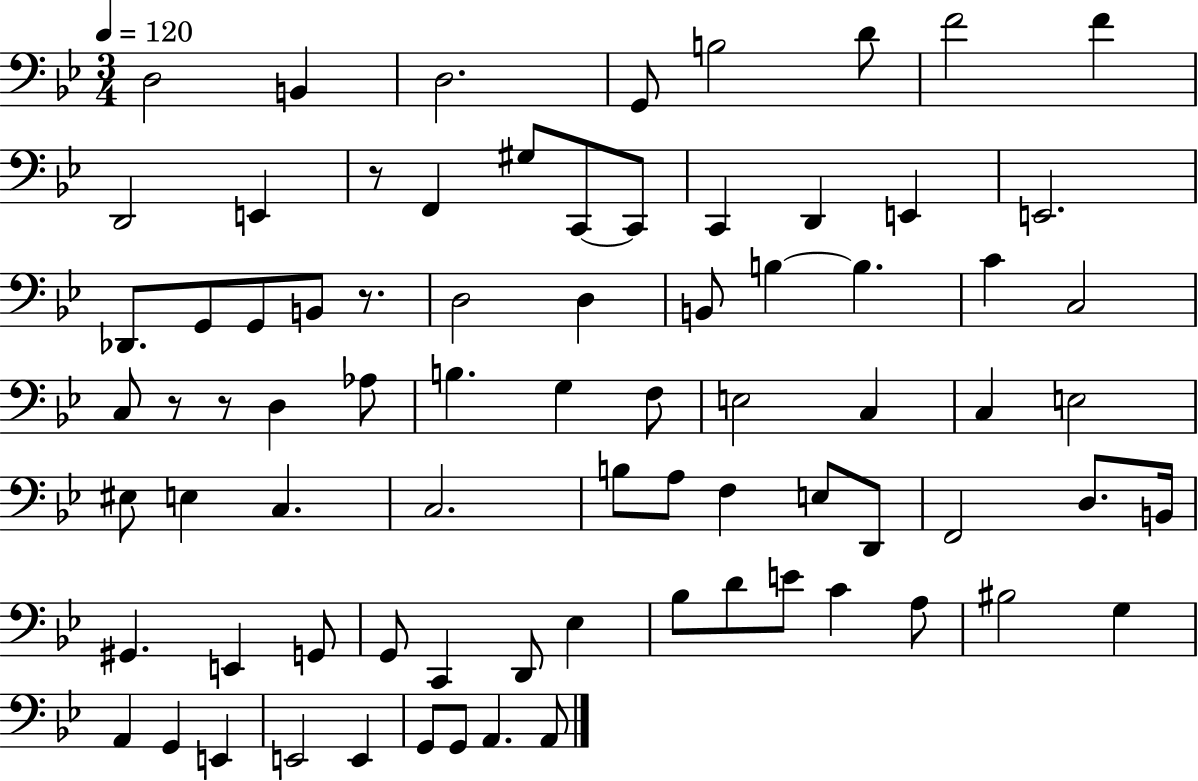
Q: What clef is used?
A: bass